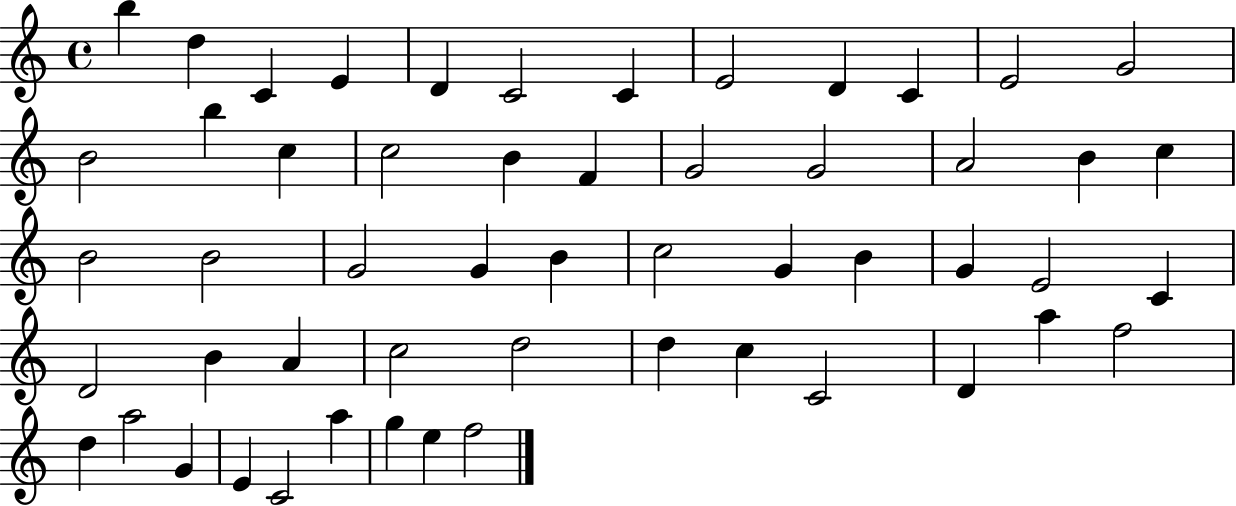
B5/q D5/q C4/q E4/q D4/q C4/h C4/q E4/h D4/q C4/q E4/h G4/h B4/h B5/q C5/q C5/h B4/q F4/q G4/h G4/h A4/h B4/q C5/q B4/h B4/h G4/h G4/q B4/q C5/h G4/q B4/q G4/q E4/h C4/q D4/h B4/q A4/q C5/h D5/h D5/q C5/q C4/h D4/q A5/q F5/h D5/q A5/h G4/q E4/q C4/h A5/q G5/q E5/q F5/h